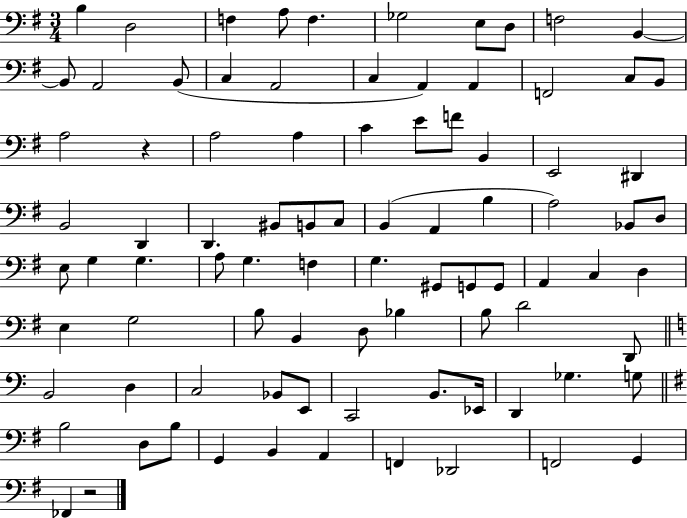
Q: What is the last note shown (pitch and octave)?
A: Fb2